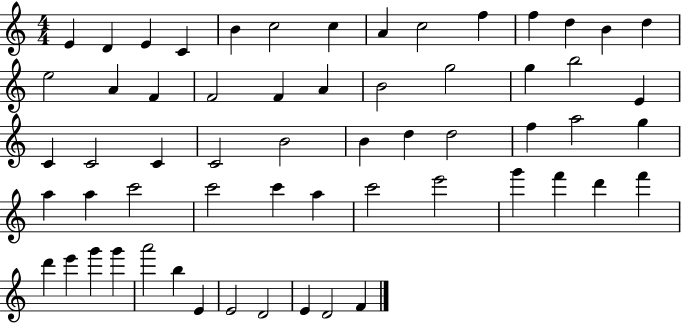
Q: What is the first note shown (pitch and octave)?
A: E4